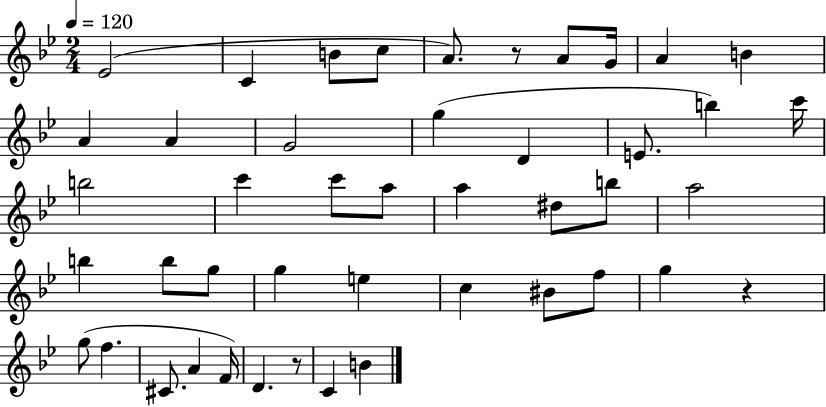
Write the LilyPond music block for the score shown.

{
  \clef treble
  \numericTimeSignature
  \time 2/4
  \key bes \major
  \tempo 4 = 120
  ees'2( | c'4 b'8 c''8 | a'8.) r8 a'8 g'16 | a'4 b'4 | \break a'4 a'4 | g'2 | g''4( d'4 | e'8. b''4) c'''16 | \break b''2 | c'''4 c'''8 a''8 | a''4 dis''8 b''8 | a''2 | \break b''4 b''8 g''8 | g''4 e''4 | c''4 bis'8 f''8 | g''4 r4 | \break g''8( f''4. | cis'8. a'4 f'16) | d'4. r8 | c'4 b'4 | \break \bar "|."
}